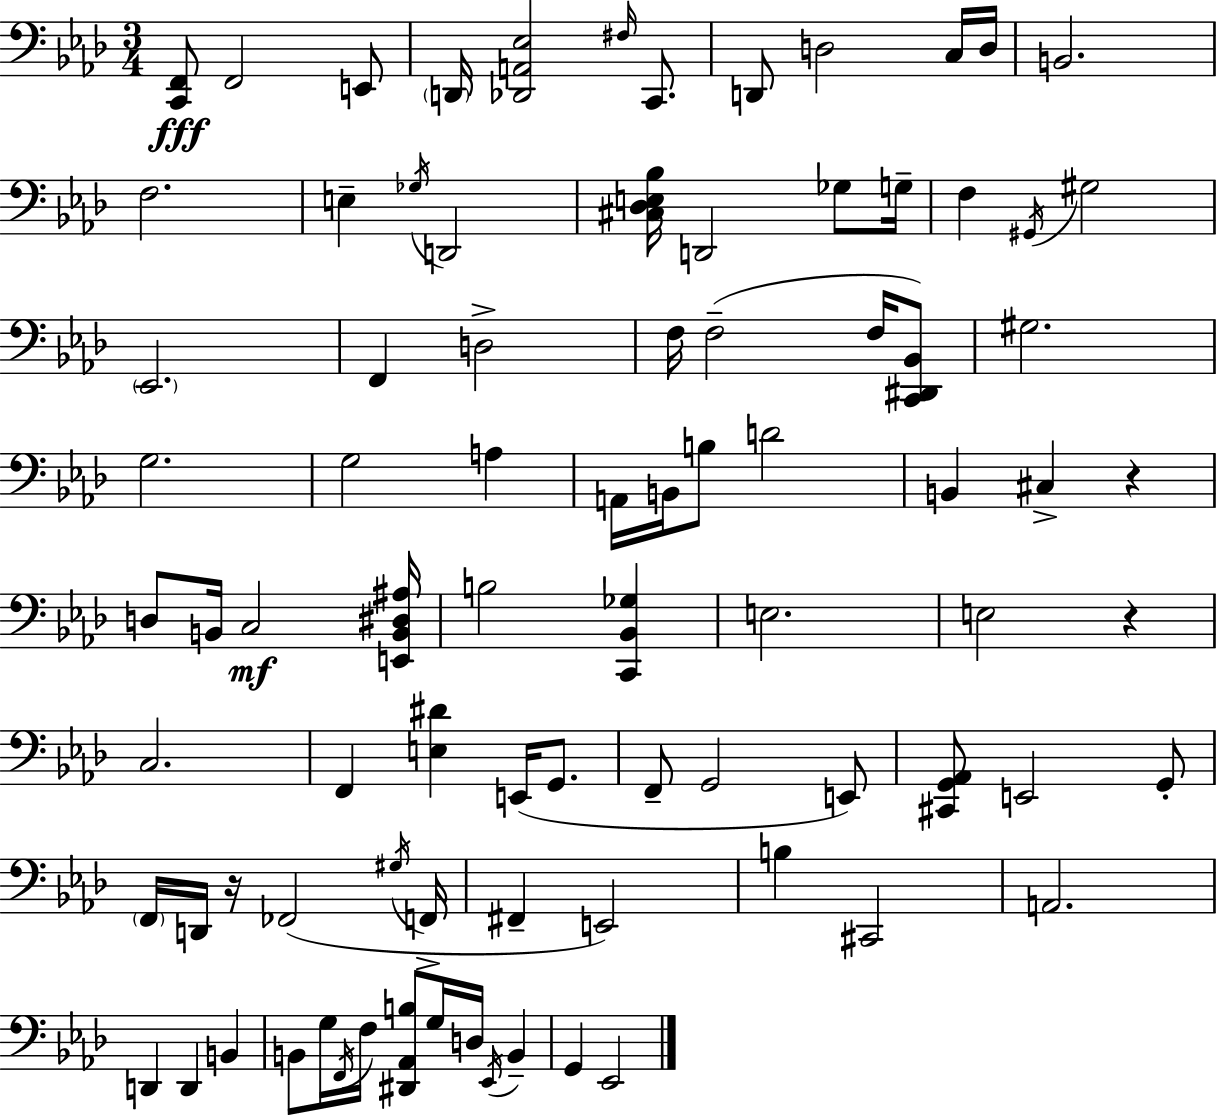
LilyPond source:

{
  \clef bass
  \numericTimeSignature
  \time 3/4
  \key f \minor
  <c, f,>8\fff f,2 e,8 | \parenthesize d,16 <des, a, ees>2 \grace { fis16 } c,8. | d,8 d2 c16 d16 | b,2. | \break f2. | e4-- \acciaccatura { ges16 } d,2 | <cis des e bes>16 d,2 ges8 g16-- | f4 \acciaccatura { gis,16 } gis2 | \break \parenthesize ees,2. | f,4 d2-> | f16 f2--( f16 <c, dis, bes,>8) | gis2. | \break g2. | g2 a4 | a,16 b,16 b8 d'2 | b,4 cis4-> r4 | \break d8 b,16 c2\mf <e, b, dis ais>16 | b2 <c, bes, ges>4 | e2. | e2 r4 | \break c2. | f,4 <e dis'>4 e,16( g,8. | f,8-- g,2 e,8) | <cis, g, aes,>8 e,2 g,8-. | \break \parenthesize f,16 d,16 r16 fes,2( \acciaccatura { gis16 } f,16-> | fis,4-- e,2) | b4 cis,2 | a,2. | \break d,4 d,4 b,4 | b,8 g16 \acciaccatura { f,16 } f16 <dis, aes, b>8 g16 d16 \acciaccatura { ees,16 } b,4-- | g,4 ees,2 | \bar "|."
}